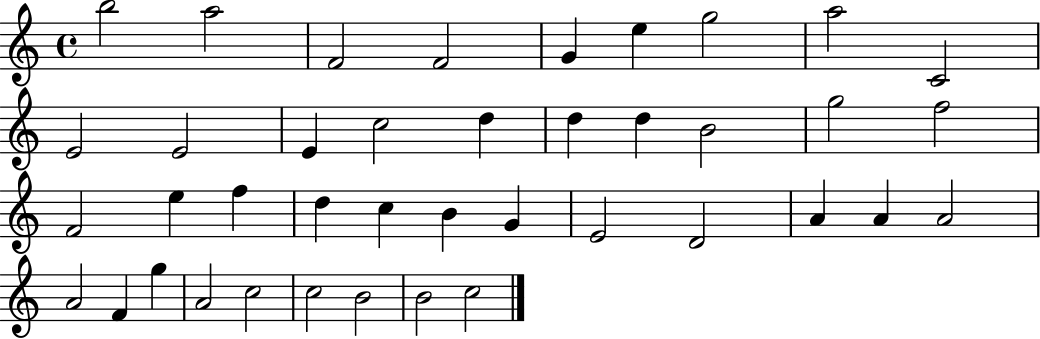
X:1
T:
M:C
L:1/8
K:C
b4 a4 | F4 F4 | G2 e2 g4 | a4 C4 |
E4 E4 | E2 c4 d2 | d2 d2 B4 | g4 f4 |
F4 e2 f2 | d2 c2 B2 G2 | E4 D4 | A2 A2 A4 |
A4 F2 g2 | A4 c4 | c4 B4 | B4 c4 |]